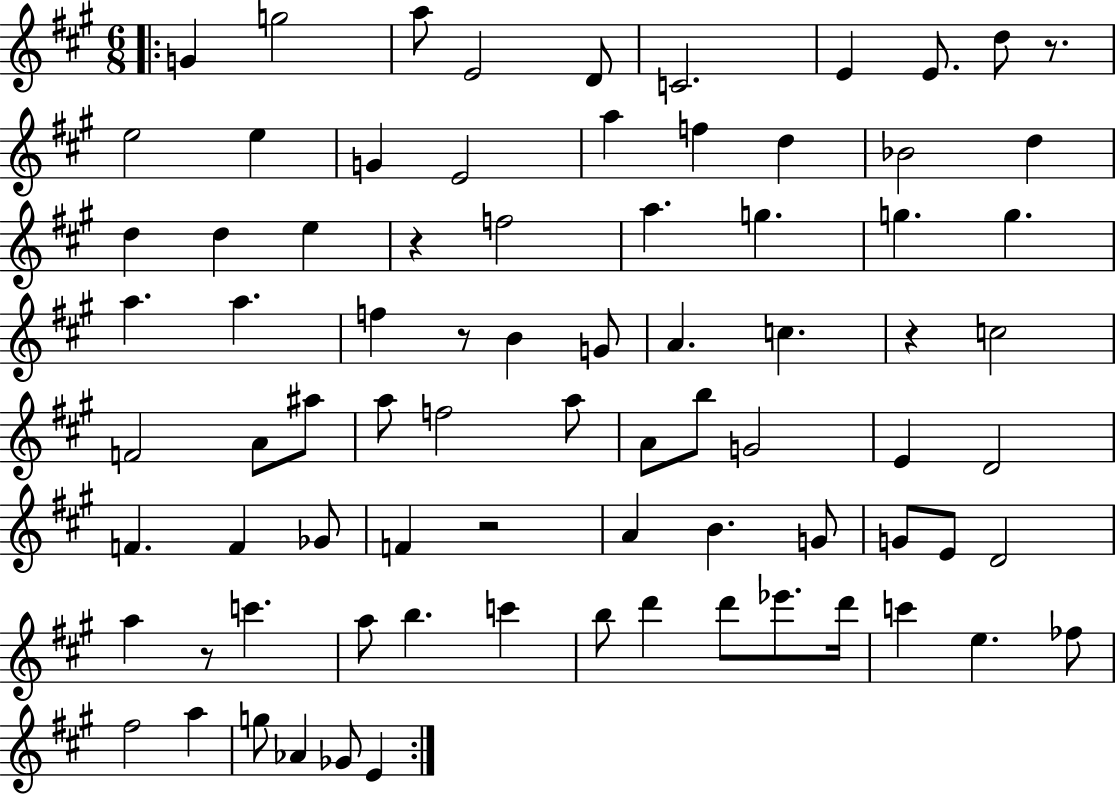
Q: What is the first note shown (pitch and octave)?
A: G4